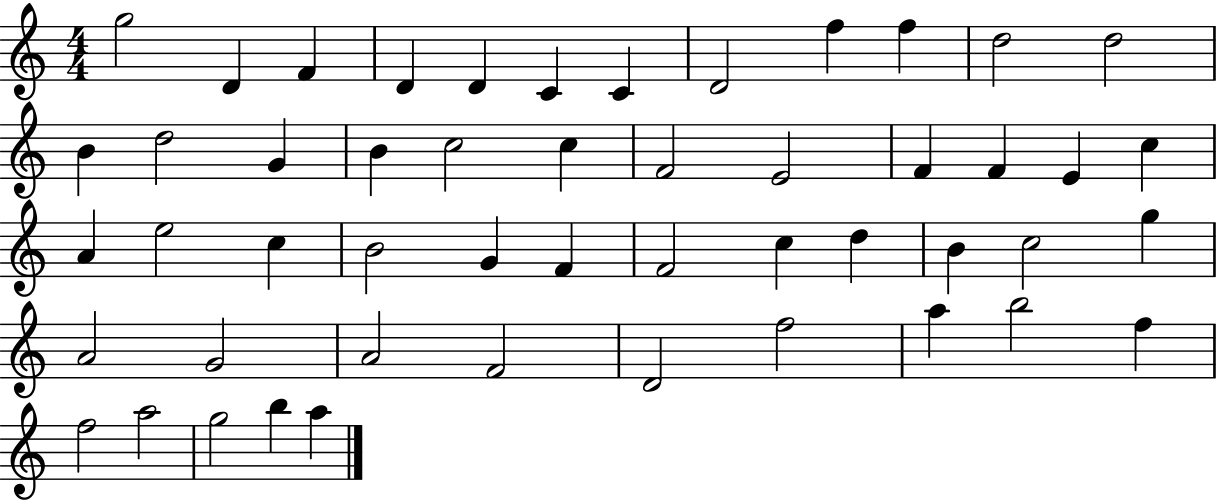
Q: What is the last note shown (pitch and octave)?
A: A5